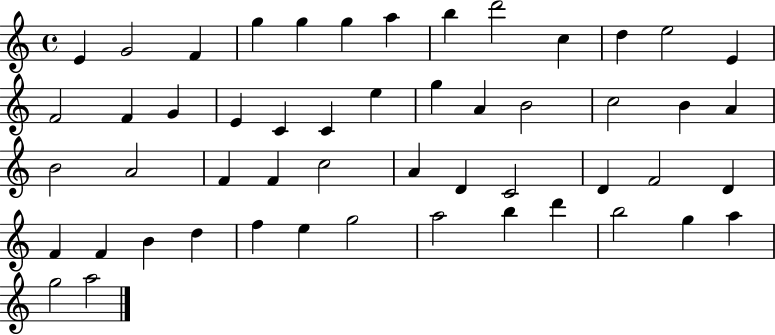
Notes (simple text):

E4/q G4/h F4/q G5/q G5/q G5/q A5/q B5/q D6/h C5/q D5/q E5/h E4/q F4/h F4/q G4/q E4/q C4/q C4/q E5/q G5/q A4/q B4/h C5/h B4/q A4/q B4/h A4/h F4/q F4/q C5/h A4/q D4/q C4/h D4/q F4/h D4/q F4/q F4/q B4/q D5/q F5/q E5/q G5/h A5/h B5/q D6/q B5/h G5/q A5/q G5/h A5/h